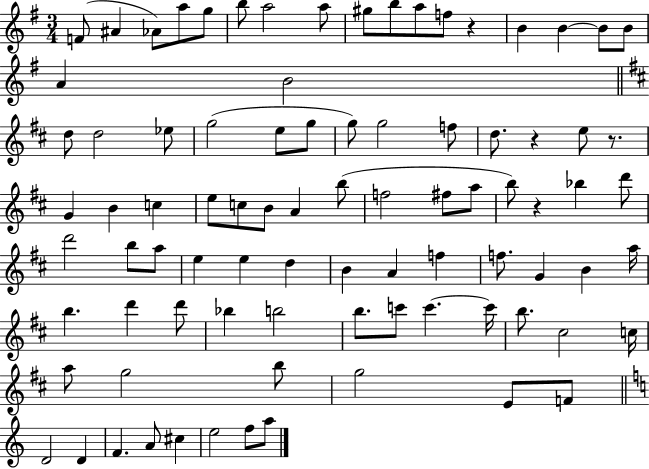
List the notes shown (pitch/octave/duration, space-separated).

F4/e A#4/q Ab4/e A5/e G5/e B5/e A5/h A5/e G#5/e B5/e A5/e F5/e R/q B4/q B4/q B4/e B4/e A4/q B4/h D5/e D5/h Eb5/e G5/h E5/e G5/e G5/e G5/h F5/e D5/e. R/q E5/e R/e. G4/q B4/q C5/q E5/e C5/e B4/e A4/q B5/e F5/h F#5/e A5/e B5/e R/q Bb5/q D6/e D6/h B5/e A5/e E5/q E5/q D5/q B4/q A4/q F5/q F5/e. G4/q B4/q A5/s B5/q. D6/q D6/e Bb5/q B5/h B5/e. C6/e C6/q. C6/s B5/e. C#5/h C5/s A5/e G5/h B5/e G5/h E4/e F4/e D4/h D4/q F4/q. A4/e C#5/q E5/h F5/e A5/e